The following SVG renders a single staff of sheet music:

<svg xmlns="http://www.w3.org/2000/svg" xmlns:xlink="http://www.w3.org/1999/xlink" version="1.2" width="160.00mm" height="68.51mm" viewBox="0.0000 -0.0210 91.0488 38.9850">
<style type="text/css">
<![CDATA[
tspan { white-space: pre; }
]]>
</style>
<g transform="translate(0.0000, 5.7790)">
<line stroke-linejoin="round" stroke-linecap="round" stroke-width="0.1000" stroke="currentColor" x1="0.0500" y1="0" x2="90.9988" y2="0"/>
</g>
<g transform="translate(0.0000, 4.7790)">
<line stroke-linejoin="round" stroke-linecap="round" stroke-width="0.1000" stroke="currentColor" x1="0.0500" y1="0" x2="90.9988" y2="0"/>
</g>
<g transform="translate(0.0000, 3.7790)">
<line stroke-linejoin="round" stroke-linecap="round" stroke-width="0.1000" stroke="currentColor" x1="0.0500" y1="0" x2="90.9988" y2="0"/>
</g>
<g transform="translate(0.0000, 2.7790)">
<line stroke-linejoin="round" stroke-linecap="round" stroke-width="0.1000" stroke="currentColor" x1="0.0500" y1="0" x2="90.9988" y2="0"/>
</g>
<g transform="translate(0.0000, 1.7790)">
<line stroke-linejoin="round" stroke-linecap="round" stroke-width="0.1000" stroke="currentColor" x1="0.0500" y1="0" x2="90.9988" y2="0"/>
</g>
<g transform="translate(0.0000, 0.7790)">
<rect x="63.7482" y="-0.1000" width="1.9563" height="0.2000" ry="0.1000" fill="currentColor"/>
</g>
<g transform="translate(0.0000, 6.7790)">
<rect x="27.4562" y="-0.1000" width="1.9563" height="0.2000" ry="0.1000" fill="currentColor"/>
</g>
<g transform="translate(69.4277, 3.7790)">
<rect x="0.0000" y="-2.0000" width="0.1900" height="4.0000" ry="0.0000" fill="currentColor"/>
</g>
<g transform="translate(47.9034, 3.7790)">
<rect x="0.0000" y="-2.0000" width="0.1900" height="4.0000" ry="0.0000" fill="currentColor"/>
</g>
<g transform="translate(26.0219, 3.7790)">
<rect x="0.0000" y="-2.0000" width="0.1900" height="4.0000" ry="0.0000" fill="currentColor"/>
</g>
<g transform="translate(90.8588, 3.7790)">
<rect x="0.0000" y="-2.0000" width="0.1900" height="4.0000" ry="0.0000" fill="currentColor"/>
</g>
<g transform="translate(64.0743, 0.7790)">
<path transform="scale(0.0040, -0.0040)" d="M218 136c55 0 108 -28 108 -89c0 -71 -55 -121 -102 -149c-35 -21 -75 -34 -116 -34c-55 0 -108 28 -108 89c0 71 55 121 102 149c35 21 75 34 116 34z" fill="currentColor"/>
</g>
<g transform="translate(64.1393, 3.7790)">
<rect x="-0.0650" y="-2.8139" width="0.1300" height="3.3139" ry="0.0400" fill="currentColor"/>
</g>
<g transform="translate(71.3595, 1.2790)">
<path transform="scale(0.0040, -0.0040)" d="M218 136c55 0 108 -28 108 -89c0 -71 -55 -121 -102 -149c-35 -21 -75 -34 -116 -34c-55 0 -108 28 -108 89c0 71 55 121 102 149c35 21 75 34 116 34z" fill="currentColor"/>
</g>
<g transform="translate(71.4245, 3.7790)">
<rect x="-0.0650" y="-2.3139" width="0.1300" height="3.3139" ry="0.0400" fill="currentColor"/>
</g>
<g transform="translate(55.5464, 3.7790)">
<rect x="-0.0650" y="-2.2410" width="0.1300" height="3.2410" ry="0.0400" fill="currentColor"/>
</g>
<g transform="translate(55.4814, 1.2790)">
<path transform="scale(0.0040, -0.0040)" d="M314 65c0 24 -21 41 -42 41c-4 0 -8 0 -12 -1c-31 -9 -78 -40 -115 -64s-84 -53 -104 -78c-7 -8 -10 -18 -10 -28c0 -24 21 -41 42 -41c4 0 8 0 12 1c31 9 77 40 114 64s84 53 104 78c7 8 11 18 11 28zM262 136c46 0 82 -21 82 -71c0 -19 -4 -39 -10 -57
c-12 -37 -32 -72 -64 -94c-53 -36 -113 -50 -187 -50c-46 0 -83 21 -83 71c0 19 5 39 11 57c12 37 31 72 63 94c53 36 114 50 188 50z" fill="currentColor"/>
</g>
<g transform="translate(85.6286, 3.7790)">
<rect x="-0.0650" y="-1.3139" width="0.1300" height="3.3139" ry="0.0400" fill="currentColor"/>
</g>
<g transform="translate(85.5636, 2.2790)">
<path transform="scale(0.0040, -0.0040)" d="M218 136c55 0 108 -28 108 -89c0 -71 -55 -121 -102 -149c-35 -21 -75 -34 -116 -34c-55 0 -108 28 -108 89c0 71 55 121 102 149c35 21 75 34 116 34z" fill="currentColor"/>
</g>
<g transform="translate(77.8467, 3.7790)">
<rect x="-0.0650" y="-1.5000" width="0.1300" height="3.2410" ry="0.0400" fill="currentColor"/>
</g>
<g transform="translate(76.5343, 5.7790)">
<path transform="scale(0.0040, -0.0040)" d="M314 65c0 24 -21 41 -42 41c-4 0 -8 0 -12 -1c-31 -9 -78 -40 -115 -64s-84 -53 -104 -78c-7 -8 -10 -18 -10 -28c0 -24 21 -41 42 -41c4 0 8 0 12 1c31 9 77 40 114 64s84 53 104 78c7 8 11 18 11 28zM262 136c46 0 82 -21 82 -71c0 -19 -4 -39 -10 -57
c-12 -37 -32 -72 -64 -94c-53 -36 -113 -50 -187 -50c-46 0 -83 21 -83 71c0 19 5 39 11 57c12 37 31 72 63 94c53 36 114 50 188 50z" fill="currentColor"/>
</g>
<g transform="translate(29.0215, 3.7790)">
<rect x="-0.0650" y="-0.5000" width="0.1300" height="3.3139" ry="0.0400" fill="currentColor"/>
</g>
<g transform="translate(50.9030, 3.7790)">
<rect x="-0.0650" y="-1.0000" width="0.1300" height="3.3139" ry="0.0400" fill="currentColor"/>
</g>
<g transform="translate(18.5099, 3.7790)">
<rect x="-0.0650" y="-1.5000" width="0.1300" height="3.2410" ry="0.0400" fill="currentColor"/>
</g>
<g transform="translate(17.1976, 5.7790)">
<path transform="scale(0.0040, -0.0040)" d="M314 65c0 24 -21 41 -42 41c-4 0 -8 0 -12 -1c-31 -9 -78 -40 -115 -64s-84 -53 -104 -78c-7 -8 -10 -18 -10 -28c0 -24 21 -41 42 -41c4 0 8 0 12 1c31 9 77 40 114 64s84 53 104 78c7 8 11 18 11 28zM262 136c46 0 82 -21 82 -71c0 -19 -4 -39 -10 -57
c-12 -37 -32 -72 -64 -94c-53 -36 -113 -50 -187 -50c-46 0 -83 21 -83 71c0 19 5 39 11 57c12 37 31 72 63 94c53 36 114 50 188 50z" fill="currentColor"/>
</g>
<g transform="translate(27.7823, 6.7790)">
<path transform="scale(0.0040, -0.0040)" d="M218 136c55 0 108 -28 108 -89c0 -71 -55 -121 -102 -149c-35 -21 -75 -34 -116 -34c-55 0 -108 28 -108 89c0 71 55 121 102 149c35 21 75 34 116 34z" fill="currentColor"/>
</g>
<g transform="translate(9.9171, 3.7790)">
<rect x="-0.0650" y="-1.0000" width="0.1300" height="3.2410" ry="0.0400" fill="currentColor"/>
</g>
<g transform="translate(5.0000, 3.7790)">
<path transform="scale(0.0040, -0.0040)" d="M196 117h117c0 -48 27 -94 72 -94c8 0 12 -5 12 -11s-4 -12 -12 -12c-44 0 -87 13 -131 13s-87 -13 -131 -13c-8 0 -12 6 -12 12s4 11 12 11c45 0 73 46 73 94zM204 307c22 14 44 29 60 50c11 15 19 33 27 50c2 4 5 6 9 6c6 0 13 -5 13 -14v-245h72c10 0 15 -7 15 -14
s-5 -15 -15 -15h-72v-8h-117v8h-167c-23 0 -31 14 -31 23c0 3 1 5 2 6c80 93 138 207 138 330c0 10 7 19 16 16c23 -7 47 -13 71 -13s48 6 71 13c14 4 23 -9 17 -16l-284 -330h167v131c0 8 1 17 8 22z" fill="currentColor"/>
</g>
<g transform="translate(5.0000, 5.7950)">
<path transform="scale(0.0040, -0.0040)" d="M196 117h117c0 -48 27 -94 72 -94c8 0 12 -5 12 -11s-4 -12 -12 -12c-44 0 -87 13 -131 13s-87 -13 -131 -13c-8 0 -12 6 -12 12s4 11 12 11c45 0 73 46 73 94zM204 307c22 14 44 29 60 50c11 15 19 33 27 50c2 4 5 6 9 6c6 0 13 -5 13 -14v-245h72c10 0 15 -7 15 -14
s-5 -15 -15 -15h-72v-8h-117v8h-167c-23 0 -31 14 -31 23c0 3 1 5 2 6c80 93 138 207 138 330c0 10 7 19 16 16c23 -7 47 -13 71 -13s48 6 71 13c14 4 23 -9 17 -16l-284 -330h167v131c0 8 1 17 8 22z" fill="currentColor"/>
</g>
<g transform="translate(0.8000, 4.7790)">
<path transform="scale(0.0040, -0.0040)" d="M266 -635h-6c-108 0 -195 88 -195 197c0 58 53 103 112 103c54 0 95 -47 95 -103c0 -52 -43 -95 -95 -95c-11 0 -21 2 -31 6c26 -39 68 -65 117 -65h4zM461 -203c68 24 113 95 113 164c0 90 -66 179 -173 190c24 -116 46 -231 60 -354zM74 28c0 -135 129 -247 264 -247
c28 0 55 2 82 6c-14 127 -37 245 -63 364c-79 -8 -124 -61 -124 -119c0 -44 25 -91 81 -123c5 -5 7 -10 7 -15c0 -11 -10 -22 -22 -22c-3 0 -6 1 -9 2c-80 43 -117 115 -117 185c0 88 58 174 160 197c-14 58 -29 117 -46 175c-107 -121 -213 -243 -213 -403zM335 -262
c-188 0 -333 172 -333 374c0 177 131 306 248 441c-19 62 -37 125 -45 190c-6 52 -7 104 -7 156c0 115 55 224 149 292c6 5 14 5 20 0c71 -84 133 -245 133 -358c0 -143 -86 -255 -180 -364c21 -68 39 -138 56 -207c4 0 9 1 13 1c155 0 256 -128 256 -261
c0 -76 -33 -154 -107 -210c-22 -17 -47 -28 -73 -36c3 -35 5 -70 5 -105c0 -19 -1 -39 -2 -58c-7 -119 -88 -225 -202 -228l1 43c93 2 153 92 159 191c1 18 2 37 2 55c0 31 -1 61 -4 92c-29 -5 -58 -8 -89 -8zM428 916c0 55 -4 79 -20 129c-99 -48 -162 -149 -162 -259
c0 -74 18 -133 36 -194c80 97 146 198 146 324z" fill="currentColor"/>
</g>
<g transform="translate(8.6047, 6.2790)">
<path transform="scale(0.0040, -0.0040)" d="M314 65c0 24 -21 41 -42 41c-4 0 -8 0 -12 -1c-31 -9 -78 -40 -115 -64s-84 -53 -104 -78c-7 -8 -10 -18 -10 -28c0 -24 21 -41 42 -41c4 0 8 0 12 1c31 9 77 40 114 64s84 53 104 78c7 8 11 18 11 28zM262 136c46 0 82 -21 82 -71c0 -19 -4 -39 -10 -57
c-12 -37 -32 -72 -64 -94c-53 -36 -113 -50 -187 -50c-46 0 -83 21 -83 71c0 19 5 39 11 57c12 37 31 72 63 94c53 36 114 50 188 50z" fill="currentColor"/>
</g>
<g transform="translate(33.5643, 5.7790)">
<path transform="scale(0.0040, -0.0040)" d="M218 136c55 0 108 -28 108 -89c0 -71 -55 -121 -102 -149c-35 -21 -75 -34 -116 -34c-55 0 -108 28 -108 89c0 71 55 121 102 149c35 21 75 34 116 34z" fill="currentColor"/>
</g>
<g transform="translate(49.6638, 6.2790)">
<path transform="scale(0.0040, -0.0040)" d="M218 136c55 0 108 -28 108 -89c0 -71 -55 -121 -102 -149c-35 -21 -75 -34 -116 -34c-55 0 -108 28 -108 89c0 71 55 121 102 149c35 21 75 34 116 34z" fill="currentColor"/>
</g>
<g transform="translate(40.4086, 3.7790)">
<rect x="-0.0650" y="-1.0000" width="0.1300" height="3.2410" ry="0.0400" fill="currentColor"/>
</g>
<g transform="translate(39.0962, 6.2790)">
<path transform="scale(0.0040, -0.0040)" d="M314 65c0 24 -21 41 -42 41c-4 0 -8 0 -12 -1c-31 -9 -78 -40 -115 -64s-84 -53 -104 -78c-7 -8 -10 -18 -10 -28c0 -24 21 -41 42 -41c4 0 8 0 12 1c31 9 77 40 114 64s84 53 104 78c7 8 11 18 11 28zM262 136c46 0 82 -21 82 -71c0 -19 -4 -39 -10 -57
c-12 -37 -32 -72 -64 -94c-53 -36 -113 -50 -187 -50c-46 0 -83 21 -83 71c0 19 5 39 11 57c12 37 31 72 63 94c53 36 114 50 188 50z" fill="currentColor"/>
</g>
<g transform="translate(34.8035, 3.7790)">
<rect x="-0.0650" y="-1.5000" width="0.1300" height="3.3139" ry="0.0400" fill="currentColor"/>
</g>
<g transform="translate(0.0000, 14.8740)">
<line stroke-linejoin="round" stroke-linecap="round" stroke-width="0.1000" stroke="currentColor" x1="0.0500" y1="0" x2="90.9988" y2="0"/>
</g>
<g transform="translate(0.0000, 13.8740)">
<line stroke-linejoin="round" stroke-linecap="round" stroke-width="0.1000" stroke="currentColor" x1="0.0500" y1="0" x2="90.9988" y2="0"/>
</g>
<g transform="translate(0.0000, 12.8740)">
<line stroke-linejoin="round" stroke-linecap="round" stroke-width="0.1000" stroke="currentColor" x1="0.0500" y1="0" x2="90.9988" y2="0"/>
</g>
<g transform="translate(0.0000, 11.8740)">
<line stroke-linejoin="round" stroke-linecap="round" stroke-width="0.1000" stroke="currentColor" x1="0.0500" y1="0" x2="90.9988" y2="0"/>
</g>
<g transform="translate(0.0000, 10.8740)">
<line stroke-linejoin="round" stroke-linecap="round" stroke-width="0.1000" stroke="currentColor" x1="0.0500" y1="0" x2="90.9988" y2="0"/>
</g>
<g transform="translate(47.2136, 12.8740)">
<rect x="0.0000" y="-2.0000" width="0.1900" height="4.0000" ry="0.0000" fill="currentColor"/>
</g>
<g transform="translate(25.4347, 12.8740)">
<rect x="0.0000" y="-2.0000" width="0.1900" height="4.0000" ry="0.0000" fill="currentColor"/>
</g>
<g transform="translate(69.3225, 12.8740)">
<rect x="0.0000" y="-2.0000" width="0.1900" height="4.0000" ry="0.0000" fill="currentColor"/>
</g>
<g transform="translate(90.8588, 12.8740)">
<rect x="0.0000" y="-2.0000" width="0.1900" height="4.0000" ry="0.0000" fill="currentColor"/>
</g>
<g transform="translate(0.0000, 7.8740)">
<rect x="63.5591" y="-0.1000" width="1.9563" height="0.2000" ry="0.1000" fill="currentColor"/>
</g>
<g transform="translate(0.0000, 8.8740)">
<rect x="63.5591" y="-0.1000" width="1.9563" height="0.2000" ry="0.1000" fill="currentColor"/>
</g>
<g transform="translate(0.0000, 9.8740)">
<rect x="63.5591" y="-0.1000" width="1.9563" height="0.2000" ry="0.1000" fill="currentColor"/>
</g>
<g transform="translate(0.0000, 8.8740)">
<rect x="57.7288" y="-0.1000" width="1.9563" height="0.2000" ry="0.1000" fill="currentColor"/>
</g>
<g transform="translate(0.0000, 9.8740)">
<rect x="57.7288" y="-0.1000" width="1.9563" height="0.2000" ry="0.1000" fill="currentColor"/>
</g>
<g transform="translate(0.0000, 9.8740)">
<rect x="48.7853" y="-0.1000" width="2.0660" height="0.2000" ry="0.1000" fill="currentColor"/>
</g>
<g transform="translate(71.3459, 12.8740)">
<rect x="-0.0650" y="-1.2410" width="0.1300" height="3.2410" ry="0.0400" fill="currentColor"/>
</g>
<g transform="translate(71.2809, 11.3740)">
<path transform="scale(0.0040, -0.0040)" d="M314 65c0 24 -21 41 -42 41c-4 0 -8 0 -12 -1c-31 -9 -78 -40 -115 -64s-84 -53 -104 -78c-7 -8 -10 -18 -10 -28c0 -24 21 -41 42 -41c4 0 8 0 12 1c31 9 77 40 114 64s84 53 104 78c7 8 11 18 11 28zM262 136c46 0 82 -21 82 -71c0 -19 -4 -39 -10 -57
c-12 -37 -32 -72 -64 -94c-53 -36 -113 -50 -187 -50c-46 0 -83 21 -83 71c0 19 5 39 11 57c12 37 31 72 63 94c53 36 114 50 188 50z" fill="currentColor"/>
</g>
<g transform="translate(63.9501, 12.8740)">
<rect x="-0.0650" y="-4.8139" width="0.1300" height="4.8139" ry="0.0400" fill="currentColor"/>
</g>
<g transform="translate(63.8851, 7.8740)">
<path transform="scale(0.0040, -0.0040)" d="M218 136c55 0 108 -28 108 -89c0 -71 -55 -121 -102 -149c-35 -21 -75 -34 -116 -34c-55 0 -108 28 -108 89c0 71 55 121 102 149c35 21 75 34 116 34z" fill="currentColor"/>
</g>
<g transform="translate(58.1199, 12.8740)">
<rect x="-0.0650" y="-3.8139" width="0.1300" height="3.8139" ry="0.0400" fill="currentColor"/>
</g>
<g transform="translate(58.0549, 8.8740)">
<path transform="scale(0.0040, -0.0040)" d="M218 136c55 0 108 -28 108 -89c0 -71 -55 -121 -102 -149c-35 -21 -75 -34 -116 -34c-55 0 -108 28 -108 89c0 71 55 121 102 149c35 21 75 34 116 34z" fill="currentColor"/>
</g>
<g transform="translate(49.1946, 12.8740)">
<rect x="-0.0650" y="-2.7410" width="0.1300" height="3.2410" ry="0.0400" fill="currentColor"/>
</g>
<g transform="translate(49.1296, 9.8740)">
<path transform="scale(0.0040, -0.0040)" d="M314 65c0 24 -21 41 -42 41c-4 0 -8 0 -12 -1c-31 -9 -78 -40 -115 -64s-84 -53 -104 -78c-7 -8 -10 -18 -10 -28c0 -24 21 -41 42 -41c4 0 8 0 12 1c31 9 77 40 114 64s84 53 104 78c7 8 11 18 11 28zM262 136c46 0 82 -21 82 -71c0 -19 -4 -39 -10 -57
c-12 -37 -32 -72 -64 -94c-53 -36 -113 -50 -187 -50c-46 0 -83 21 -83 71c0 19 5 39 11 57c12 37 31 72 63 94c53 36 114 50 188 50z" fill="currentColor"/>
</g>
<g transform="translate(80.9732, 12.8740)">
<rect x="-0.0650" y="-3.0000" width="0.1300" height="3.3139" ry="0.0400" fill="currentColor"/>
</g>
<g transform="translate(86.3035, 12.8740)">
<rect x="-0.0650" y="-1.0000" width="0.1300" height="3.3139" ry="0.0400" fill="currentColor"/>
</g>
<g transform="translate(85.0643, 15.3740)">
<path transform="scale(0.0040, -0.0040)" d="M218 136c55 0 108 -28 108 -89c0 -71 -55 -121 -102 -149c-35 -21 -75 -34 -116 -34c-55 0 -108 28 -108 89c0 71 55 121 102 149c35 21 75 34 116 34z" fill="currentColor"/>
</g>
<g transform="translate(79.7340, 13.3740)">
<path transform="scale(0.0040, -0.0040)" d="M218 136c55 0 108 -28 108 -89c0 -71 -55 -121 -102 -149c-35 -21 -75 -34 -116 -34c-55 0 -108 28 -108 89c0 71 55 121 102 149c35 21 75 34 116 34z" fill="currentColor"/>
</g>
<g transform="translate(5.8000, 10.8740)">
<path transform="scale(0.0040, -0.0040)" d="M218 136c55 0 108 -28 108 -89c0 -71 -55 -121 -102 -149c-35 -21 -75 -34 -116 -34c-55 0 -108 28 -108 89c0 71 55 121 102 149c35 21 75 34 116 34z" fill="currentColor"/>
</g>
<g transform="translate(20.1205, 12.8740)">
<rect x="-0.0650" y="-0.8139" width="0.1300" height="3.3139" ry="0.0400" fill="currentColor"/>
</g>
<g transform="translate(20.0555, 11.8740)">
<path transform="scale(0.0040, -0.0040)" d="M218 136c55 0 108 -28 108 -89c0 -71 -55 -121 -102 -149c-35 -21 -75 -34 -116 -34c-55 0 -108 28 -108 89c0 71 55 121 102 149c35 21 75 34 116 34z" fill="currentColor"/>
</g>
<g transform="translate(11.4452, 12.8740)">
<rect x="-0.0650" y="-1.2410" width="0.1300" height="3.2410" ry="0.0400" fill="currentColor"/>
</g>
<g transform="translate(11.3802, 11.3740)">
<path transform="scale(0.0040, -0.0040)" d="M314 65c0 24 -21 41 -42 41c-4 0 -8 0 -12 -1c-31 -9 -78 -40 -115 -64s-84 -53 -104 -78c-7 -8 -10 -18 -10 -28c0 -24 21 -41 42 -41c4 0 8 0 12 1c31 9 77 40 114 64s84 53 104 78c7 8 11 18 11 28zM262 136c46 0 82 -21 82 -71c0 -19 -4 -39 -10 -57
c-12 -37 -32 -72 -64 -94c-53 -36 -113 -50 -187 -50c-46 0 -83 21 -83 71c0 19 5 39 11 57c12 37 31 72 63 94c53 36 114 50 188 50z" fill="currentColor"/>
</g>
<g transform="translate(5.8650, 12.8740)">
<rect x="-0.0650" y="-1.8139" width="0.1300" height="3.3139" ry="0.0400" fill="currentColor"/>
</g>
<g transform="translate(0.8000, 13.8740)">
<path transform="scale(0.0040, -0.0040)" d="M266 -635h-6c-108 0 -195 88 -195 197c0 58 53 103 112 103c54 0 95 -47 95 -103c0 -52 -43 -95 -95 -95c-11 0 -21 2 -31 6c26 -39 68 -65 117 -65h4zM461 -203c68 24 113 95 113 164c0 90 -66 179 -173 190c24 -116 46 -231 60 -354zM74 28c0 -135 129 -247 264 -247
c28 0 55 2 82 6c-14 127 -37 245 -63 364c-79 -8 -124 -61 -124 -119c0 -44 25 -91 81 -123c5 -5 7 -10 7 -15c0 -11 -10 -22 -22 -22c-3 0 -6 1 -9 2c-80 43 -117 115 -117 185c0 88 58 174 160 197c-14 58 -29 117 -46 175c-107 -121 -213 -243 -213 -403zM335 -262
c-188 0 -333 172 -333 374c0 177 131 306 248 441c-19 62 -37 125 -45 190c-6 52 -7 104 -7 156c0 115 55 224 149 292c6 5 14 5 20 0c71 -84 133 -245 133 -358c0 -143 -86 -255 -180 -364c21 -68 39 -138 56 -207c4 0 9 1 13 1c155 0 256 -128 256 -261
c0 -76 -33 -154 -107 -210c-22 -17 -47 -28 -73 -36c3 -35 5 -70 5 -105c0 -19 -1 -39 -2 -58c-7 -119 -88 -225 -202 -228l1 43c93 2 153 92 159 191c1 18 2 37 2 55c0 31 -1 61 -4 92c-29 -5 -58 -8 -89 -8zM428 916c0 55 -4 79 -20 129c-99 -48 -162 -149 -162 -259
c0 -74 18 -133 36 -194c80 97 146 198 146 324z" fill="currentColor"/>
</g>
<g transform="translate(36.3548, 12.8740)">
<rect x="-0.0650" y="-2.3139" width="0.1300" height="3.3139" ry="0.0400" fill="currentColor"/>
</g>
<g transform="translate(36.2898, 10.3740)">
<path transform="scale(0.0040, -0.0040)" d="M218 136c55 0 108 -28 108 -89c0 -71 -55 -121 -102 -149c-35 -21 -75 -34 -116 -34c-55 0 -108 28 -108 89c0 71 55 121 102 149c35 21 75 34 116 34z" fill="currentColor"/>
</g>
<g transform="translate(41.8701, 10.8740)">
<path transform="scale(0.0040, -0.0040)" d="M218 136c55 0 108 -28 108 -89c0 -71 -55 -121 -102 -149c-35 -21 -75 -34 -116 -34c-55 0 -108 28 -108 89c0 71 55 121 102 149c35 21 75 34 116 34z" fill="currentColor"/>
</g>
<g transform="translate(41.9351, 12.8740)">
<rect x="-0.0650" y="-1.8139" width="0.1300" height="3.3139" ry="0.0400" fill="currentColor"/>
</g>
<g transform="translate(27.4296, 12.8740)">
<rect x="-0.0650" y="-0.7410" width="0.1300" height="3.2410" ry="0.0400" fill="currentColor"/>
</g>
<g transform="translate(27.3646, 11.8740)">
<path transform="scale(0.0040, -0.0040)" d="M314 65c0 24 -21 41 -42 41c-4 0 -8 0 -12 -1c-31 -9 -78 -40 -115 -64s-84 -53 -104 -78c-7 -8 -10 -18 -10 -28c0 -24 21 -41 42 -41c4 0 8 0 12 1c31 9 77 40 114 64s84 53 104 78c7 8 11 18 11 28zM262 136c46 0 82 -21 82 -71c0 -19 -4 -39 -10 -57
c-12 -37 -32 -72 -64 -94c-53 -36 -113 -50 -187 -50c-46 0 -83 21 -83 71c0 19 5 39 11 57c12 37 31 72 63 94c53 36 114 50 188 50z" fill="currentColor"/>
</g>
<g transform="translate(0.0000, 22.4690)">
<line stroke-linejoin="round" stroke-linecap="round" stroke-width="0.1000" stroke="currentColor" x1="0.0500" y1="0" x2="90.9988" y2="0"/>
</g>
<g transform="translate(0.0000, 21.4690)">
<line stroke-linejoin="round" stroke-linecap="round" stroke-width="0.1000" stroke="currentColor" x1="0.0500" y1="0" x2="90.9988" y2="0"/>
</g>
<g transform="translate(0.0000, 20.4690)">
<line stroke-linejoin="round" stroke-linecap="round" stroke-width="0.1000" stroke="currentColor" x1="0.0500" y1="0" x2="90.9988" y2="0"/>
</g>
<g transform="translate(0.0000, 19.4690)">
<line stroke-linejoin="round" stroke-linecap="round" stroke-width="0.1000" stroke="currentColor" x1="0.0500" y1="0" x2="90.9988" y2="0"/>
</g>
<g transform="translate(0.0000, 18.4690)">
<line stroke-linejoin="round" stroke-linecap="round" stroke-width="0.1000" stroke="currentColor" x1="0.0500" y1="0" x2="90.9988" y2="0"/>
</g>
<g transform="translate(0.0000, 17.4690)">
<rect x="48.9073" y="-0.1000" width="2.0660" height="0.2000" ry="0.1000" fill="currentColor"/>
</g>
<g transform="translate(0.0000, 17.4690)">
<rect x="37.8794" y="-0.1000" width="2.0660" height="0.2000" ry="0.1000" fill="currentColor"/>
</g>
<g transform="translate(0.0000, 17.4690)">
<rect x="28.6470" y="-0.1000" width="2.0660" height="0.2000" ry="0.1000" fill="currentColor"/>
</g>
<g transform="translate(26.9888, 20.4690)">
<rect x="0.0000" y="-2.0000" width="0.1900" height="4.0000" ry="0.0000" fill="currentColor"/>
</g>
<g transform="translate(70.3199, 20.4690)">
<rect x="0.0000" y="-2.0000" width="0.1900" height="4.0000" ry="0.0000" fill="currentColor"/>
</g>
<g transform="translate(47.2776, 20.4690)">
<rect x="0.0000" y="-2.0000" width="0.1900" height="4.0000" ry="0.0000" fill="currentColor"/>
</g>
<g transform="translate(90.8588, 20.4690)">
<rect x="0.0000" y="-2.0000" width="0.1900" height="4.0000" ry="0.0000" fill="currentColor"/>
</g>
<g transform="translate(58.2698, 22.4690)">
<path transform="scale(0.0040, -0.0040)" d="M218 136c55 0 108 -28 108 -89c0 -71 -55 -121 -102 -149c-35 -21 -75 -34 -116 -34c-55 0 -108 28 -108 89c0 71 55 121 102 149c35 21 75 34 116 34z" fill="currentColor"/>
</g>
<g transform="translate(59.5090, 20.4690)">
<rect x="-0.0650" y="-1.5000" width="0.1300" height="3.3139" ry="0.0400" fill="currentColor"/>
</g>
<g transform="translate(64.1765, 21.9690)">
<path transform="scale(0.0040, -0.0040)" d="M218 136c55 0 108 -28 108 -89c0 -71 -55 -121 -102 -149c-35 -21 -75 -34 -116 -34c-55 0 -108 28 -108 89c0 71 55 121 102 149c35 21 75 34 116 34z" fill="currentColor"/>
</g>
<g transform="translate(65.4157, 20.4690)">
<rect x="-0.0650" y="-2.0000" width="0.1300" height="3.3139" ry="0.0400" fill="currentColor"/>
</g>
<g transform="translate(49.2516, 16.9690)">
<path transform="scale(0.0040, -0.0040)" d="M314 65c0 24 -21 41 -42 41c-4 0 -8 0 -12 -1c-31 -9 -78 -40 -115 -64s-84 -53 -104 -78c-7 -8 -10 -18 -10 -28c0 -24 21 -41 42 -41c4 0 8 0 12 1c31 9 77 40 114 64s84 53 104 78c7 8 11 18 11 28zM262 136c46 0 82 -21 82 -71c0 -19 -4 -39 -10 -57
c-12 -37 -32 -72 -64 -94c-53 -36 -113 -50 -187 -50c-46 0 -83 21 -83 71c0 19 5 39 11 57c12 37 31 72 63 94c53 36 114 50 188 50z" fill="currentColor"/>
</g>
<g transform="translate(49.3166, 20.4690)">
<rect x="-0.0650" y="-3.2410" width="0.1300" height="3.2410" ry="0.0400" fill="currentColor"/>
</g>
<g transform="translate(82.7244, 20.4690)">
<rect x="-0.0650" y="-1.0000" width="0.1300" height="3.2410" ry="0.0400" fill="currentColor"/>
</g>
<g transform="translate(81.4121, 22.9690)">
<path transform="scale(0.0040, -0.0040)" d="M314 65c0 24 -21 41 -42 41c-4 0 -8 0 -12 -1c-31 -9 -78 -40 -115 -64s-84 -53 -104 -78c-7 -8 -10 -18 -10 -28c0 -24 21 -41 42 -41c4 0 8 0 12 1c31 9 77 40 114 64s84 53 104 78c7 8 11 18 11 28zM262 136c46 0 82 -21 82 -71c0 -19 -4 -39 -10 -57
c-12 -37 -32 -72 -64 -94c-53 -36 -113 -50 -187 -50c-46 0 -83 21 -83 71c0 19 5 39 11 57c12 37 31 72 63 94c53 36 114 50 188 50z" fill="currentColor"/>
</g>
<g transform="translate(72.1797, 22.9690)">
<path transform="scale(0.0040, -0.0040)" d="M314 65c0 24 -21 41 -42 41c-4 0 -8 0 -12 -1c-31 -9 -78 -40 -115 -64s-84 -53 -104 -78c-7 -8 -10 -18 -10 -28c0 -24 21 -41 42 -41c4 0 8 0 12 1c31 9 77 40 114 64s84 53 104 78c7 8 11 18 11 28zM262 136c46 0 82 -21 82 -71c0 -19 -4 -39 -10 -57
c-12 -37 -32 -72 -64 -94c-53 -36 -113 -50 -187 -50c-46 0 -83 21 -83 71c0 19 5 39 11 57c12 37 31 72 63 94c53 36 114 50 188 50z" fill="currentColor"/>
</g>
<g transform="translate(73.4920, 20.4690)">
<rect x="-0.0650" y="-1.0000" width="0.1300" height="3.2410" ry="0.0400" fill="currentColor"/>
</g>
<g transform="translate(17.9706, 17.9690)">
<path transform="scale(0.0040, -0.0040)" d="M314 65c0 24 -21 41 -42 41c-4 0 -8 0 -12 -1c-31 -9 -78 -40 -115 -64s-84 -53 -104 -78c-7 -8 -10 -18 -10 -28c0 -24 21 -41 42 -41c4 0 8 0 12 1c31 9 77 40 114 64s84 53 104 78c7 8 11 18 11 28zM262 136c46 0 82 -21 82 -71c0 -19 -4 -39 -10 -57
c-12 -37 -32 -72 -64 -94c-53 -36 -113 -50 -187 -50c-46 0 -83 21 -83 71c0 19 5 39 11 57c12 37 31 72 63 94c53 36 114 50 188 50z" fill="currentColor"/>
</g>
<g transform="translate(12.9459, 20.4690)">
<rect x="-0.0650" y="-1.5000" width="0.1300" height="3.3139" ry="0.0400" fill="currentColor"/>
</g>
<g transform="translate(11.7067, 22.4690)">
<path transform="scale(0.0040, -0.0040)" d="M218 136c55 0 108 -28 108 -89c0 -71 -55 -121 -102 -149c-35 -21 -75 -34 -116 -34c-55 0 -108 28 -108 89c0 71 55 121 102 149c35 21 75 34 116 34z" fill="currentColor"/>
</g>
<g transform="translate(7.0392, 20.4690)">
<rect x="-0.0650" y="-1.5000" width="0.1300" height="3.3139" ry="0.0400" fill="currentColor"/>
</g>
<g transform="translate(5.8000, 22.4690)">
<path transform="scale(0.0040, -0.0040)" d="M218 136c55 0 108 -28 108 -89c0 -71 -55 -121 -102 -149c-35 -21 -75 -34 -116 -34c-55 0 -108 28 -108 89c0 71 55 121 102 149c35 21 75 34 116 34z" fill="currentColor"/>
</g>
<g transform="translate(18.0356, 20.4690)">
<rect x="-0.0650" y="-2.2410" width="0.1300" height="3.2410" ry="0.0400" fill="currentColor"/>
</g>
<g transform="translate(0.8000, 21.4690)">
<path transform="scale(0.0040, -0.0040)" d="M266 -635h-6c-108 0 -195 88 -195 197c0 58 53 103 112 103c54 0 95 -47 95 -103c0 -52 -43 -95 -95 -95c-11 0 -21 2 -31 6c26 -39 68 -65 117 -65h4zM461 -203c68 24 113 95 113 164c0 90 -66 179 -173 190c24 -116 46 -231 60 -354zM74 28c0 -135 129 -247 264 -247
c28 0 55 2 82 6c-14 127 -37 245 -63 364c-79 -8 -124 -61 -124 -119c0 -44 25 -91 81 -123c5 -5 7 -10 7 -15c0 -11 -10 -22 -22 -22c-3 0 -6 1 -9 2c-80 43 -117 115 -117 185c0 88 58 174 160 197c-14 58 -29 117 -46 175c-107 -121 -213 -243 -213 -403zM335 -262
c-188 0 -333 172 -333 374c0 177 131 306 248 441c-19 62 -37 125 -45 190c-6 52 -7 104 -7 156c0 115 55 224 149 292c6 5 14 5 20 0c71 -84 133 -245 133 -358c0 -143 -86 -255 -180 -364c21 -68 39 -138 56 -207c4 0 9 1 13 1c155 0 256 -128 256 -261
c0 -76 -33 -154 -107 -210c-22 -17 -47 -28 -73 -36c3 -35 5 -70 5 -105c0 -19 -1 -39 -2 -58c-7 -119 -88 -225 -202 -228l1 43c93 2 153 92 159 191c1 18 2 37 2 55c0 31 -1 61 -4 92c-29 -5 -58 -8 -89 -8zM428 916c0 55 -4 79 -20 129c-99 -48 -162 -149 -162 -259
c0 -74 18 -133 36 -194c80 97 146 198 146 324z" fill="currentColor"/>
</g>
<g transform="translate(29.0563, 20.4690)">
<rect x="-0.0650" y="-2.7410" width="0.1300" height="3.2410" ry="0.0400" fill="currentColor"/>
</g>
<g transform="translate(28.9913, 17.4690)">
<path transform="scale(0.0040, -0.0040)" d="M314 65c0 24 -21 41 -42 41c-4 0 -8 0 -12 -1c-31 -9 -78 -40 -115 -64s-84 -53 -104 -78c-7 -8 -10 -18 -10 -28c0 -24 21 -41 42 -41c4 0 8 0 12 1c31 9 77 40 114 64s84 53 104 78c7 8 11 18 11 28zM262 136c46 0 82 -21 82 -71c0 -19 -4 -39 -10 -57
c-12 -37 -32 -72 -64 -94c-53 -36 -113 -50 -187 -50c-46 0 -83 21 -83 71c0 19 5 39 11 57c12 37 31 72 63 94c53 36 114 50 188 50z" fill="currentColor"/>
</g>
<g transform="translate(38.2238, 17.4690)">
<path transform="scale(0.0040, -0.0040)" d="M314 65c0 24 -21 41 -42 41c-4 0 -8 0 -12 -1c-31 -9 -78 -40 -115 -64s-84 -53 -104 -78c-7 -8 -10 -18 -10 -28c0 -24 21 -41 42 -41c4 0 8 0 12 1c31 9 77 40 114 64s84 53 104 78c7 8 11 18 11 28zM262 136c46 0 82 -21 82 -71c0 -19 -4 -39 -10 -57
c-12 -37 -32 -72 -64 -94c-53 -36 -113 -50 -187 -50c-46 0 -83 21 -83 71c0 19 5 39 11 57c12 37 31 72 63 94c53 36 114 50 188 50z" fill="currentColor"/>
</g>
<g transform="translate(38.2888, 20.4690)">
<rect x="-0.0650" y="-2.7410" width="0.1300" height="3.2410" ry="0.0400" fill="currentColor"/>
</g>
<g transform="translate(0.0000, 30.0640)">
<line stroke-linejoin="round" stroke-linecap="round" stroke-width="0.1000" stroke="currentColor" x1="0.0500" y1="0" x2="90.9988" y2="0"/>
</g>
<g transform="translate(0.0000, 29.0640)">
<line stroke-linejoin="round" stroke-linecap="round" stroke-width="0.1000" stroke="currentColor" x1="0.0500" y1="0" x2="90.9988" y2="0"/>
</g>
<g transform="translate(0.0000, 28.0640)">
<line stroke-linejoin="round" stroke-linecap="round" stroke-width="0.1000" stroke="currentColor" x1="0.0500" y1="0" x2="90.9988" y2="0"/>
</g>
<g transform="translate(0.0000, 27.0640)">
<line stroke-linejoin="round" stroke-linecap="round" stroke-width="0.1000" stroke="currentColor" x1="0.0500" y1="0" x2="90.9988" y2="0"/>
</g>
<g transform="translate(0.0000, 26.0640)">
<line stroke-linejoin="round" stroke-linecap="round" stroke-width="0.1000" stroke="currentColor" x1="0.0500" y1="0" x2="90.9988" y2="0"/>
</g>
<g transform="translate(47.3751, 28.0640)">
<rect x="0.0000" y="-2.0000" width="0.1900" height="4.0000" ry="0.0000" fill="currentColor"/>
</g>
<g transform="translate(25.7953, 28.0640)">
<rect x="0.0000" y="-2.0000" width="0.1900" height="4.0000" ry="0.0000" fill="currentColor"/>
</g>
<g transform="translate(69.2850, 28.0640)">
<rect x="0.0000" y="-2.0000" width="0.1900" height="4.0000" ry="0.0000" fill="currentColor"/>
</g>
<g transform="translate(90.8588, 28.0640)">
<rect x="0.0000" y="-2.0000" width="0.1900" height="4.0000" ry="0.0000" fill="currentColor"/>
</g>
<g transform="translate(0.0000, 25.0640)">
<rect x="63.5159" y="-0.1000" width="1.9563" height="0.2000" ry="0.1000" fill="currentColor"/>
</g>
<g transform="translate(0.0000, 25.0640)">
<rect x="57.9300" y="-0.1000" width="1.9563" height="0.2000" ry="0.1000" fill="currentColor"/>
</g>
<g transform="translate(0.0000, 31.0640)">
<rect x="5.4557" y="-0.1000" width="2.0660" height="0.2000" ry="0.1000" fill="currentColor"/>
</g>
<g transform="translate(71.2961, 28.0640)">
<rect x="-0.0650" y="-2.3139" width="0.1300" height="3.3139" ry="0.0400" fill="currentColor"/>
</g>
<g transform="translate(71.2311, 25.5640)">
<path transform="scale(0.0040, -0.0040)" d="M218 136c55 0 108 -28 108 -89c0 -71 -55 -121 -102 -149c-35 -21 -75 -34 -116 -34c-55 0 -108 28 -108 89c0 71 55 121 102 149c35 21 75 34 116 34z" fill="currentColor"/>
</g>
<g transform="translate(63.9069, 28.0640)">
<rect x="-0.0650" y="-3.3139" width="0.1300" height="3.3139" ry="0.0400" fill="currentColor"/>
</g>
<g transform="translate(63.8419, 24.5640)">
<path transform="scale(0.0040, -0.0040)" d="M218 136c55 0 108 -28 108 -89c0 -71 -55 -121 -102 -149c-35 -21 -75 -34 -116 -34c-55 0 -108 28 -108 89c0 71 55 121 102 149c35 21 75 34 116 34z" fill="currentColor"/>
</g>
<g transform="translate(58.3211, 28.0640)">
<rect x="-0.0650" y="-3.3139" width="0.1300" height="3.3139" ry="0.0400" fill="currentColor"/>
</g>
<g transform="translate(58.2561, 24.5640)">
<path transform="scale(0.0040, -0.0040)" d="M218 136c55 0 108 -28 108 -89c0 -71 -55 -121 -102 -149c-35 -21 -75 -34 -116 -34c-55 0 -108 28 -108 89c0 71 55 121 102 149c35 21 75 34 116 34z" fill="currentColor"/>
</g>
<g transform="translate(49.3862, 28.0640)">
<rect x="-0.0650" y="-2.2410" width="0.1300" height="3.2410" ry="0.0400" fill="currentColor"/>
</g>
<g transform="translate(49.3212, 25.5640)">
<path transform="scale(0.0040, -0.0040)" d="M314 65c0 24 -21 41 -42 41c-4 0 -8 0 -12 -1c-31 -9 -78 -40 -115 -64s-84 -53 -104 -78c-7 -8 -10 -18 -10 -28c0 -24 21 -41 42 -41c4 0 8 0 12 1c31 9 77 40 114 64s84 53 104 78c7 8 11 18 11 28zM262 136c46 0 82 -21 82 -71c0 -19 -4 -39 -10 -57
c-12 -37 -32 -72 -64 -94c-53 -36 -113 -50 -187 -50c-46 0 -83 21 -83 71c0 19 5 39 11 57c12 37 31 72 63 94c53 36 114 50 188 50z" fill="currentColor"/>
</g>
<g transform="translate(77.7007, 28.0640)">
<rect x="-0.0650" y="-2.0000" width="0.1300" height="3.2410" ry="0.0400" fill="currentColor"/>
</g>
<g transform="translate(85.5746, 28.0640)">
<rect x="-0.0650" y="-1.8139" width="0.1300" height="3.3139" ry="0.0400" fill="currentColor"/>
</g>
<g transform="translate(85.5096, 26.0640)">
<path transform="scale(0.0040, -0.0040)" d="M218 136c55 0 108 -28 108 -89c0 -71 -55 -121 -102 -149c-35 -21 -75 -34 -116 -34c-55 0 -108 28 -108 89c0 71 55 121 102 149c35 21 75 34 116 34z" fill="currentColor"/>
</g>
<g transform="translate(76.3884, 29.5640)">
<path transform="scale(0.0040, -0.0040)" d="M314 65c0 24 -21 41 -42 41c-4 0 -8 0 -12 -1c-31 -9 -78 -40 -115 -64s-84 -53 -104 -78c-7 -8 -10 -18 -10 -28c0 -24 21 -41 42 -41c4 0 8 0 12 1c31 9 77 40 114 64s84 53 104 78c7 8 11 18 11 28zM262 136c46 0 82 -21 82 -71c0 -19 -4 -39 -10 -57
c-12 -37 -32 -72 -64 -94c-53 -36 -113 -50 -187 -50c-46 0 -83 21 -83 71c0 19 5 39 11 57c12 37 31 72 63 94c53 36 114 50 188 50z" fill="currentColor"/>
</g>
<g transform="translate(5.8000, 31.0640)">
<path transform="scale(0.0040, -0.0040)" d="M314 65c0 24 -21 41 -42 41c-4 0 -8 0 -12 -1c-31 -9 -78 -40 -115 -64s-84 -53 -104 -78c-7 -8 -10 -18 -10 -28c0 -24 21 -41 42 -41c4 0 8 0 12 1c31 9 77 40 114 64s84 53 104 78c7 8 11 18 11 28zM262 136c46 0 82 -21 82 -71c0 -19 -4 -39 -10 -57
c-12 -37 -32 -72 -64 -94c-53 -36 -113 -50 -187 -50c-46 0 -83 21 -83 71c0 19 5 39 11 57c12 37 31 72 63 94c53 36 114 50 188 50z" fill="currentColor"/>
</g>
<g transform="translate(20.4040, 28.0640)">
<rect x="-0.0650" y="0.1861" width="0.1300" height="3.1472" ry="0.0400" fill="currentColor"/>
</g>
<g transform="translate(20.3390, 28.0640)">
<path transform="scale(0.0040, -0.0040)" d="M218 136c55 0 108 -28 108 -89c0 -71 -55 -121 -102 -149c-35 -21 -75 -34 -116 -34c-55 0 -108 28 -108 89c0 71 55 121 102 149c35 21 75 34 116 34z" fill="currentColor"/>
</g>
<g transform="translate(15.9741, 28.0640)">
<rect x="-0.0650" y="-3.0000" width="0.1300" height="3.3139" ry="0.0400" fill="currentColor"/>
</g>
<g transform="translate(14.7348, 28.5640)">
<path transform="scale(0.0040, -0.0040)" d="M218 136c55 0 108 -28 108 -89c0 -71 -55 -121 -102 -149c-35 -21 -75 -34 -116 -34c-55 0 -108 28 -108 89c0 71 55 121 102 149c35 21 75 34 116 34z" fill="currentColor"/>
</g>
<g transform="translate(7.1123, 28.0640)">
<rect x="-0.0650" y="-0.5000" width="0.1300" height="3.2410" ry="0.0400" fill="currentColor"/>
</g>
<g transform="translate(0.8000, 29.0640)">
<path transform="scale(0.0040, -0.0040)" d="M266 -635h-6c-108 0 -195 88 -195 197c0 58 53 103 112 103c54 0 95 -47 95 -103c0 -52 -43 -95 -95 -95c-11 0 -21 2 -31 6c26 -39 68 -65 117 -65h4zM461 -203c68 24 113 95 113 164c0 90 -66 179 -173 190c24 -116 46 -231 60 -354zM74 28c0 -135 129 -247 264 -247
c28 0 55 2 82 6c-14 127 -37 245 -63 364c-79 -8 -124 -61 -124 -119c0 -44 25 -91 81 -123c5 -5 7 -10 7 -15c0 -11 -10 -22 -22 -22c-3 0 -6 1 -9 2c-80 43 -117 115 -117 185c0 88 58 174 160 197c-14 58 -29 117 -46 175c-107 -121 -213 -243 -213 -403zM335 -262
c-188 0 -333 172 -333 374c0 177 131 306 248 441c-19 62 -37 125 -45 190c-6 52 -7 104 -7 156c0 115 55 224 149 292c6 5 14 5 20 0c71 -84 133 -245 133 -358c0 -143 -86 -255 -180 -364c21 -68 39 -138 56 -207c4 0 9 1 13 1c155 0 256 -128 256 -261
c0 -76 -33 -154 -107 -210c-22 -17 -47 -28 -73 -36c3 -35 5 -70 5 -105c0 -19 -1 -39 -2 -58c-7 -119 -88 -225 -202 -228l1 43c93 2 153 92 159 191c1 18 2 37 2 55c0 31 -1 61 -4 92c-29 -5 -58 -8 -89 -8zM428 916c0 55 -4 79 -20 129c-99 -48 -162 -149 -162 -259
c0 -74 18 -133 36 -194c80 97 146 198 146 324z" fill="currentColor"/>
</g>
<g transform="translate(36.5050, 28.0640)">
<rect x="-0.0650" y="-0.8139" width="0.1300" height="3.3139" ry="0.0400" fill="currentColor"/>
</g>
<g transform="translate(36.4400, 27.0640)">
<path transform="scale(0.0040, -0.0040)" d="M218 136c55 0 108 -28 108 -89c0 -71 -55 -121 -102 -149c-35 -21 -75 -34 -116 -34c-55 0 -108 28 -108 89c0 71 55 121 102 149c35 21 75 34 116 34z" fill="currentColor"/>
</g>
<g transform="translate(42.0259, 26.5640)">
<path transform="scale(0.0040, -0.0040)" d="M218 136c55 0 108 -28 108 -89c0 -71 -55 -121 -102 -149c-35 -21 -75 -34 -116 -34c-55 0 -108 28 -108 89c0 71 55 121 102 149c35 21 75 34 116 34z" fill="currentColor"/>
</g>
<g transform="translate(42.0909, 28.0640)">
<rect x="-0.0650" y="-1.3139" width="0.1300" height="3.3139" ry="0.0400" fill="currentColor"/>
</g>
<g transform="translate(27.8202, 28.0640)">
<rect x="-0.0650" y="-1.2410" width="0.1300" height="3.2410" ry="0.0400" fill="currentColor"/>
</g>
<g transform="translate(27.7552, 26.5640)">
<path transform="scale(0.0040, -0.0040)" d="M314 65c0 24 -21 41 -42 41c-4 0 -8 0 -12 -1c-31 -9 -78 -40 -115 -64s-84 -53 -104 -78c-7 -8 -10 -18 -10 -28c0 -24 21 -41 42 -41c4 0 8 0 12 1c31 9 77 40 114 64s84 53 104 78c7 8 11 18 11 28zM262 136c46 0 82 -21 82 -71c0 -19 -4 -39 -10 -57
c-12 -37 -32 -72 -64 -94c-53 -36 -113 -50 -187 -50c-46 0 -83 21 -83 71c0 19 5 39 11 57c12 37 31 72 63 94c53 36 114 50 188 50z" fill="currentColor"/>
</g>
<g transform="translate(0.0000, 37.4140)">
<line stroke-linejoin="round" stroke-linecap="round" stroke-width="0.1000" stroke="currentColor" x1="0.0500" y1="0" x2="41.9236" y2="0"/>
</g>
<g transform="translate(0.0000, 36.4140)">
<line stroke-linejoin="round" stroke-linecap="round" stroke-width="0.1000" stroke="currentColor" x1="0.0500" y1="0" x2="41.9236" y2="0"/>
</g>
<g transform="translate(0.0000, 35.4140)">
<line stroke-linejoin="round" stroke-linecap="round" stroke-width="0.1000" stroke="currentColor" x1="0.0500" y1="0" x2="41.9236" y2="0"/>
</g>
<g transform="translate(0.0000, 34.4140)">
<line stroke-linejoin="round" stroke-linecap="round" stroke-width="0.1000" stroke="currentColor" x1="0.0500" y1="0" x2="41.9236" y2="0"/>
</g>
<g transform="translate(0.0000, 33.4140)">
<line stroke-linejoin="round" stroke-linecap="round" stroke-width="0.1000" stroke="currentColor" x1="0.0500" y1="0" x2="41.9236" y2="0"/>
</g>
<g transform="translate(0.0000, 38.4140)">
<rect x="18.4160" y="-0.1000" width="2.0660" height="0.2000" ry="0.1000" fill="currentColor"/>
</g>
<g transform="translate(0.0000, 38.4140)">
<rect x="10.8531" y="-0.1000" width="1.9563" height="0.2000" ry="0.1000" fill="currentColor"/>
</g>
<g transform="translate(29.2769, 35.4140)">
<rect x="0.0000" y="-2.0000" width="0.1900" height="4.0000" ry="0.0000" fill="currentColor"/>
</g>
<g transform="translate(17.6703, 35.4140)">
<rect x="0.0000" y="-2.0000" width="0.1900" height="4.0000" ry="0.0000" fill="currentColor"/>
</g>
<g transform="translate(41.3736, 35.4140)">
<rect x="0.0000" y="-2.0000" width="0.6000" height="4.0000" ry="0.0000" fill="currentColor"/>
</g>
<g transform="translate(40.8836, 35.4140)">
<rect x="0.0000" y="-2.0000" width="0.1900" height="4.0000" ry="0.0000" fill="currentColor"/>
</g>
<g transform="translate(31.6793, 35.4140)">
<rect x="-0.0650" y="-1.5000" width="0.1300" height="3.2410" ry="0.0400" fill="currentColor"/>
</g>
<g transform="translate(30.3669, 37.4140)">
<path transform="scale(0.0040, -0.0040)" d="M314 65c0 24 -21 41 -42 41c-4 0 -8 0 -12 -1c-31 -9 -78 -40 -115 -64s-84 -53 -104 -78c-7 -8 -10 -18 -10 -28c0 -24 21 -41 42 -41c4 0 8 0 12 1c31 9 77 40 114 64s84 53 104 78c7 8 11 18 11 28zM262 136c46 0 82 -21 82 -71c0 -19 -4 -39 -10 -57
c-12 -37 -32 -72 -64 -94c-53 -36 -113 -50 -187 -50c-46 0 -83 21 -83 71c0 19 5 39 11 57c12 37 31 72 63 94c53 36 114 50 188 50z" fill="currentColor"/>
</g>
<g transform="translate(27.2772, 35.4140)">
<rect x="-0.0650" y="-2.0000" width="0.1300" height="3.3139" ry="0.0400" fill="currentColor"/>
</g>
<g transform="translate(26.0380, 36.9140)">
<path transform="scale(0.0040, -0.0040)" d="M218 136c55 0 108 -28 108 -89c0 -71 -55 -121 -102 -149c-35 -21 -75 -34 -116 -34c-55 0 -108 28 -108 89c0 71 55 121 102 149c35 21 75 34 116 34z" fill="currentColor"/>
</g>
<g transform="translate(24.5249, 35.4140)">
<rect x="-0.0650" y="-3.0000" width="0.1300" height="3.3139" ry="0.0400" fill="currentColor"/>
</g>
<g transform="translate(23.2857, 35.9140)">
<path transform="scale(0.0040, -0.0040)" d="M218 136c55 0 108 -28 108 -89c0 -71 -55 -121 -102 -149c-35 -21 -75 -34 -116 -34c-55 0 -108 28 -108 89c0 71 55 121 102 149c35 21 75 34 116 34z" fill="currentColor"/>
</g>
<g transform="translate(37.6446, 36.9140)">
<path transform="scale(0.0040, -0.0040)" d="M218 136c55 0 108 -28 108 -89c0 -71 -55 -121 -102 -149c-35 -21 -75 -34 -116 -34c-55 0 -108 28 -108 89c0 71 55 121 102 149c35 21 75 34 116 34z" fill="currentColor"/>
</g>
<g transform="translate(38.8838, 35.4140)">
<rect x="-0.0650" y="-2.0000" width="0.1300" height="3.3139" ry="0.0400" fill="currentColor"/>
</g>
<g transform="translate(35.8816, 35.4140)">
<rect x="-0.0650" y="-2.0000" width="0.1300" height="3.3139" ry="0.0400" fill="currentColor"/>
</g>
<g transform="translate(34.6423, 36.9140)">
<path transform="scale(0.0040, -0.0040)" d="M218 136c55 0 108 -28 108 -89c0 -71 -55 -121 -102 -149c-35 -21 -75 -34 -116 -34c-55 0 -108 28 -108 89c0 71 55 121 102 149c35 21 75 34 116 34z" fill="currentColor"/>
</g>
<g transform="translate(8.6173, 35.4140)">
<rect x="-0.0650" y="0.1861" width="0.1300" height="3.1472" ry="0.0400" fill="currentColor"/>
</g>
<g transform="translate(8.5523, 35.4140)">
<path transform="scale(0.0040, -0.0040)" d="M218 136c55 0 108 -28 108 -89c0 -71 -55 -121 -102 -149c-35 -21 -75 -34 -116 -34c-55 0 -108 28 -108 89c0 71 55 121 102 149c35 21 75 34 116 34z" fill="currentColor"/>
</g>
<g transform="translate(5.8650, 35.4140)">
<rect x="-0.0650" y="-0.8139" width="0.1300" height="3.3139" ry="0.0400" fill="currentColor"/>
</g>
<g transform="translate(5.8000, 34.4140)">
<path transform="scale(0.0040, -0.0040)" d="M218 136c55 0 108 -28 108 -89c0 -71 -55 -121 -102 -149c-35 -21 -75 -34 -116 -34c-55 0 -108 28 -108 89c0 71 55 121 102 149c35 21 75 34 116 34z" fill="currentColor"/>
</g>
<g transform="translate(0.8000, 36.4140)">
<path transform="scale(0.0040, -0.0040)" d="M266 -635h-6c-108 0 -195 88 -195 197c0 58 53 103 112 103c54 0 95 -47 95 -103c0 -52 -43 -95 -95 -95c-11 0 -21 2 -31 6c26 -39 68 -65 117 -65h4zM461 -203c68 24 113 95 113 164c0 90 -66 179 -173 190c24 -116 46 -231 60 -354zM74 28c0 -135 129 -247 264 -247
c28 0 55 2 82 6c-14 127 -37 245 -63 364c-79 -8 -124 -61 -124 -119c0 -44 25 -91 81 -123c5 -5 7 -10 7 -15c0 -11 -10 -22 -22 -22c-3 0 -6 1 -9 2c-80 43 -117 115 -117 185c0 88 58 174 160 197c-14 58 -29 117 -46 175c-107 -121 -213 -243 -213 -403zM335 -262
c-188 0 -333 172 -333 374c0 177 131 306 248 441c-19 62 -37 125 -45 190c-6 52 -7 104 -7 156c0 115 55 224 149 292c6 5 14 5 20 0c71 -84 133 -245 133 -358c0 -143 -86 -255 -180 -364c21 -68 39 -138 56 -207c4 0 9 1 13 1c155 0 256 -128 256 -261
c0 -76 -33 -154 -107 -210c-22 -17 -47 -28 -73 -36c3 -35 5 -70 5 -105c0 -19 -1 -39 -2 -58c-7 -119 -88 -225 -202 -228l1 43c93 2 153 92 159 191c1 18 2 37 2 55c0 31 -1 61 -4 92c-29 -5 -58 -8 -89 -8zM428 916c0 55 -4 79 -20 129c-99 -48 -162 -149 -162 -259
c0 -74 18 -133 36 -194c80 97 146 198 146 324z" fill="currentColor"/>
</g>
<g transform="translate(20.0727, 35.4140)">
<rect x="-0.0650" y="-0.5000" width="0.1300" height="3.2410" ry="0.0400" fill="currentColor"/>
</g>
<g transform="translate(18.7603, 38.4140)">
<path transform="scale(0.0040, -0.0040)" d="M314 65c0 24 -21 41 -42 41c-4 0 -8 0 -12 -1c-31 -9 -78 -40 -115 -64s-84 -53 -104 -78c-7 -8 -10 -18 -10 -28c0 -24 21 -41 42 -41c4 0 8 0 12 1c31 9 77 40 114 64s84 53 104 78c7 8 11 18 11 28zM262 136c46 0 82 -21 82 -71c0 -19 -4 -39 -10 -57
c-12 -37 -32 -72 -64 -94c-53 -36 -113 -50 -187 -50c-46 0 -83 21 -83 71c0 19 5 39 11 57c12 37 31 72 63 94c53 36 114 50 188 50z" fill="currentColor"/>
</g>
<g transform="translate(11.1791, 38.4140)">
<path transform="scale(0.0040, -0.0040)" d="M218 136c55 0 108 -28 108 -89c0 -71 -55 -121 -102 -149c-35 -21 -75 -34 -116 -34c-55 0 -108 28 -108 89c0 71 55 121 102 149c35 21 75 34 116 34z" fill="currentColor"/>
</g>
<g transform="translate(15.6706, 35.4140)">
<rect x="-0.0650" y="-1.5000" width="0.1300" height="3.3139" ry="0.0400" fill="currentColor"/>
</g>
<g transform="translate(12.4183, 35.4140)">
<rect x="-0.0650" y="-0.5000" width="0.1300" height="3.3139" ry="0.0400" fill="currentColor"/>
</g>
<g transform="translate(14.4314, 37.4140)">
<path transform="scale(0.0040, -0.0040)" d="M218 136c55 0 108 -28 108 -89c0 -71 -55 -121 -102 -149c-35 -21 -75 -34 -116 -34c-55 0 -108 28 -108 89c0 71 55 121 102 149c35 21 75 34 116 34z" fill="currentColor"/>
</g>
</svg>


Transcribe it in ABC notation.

X:1
T:
M:4/4
L:1/8
K:C
D4 E4 | C2 E2 D4 | D2 g4 a2 | g2 E4 e2 |
f2 e4 d2 | d4 g2 f2 | a4 c'2 e'2 | e4 A2 D2 |
E2 E2 g4 | a4 a4 | b4 E2 F2 | D4 D4 |
C4 A2 B2 | e4 d2 e2 | g4 b2 b2 | g2 F4 f2 |
d2 B2 C2 E2 | C4 A2 F2 | E4 F2 F2 |]